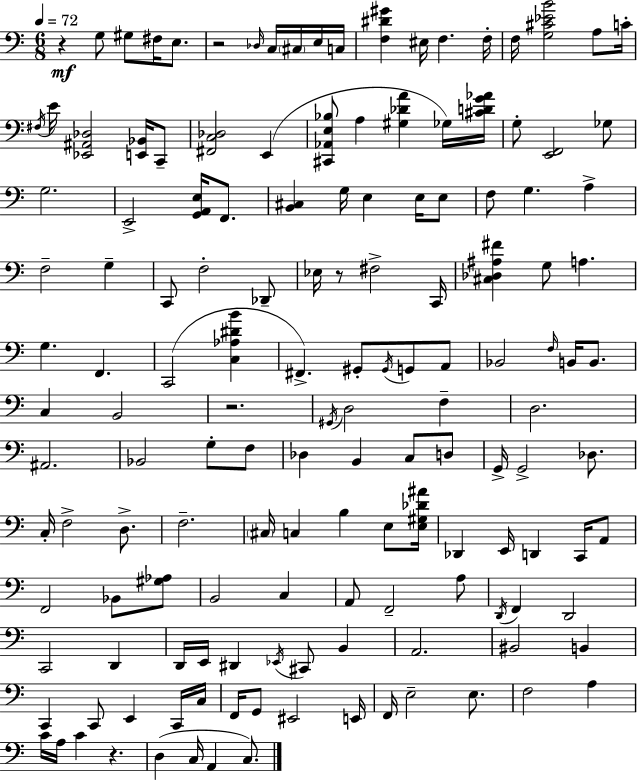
{
  \clef bass
  \numericTimeSignature
  \time 6/8
  \key c \major
  \tempo 4 = 72
  r4\mf g8 gis8 fis16 e8. | r2 \grace { des16 } c16 \parenthesize cis16 e16 c16 | <f dis' gis'>4 eis16 f4. f16-. | f16 <g cis' ees' b'>2 a8 c'16-. | \break \acciaccatura { fis16 } e'16 <ees, ais, des>2 <e, bes,>16 c,8-- | <fis, c des>2 e,4( | <cis, aes, e bes>8 a4 <gis des' a'>4 ges16) <cis' d' g' aes'>16 | g8-. <e, f,>2 ges8 | \break g2. | e,2-> <g, a, e>16 f,8. | <b, cis>4 g16 e4 e16 e8 | f8 g4. a4-> | \break f2-- g4-- | c,8 f2-. des,8-- | ees16 r8 fis2-> c,16 | <cis des ais fis'>4 g8 a4. | \break g4. f,4. | c,2( <c aes dis' b'>4 | fis,4.->) gis,8-. \acciaccatura { gis,16 } g,8 a,8 | bes,2 \grace { f16 } b,16 b,8. | \break c4 b,2 | r2. | \acciaccatura { gis,16 } d2 f4-- | d2. | \break ais,2. | bes,2 g8-. f8 | des4 b,4 c8 d8 | g,16-> g,2-> des8. | \break c16-. f2-> d8.-> | f2.-- | \parenthesize cis16 c4 b4 e8 <e gis des' ais'>16 | des,4 e,16 d,4 c,16 a,8 | \break f,2 bes,8 <gis aes>8 | b,2 c4 | a,8 f,2-- a8 | \acciaccatura { d,16 } f,4 d,2 | \break c,2 d,4 | d,16 e,16 dis,4 \acciaccatura { ees,16 } cis,8 b,4 | a,2. | bis,2 b,4 | \break c,4 c,8 e,4 c,16 c16 | f,16 g,8 eis,2 e,16 | f,16 e2-- e8. | f2 a4 | \break c'16 a16 c'4 r4. | d4( c16 a,4 c8.) | \bar "|."
}